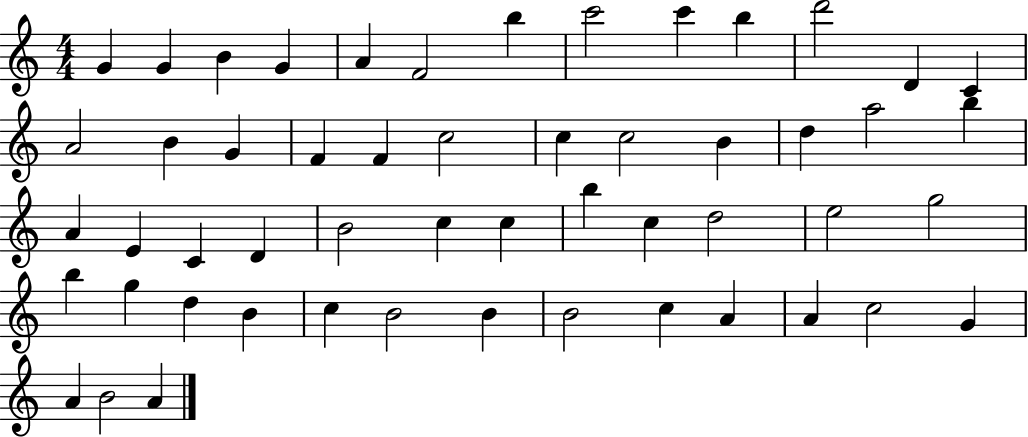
{
  \clef treble
  \numericTimeSignature
  \time 4/4
  \key c \major
  g'4 g'4 b'4 g'4 | a'4 f'2 b''4 | c'''2 c'''4 b''4 | d'''2 d'4 c'4 | \break a'2 b'4 g'4 | f'4 f'4 c''2 | c''4 c''2 b'4 | d''4 a''2 b''4 | \break a'4 e'4 c'4 d'4 | b'2 c''4 c''4 | b''4 c''4 d''2 | e''2 g''2 | \break b''4 g''4 d''4 b'4 | c''4 b'2 b'4 | b'2 c''4 a'4 | a'4 c''2 g'4 | \break a'4 b'2 a'4 | \bar "|."
}